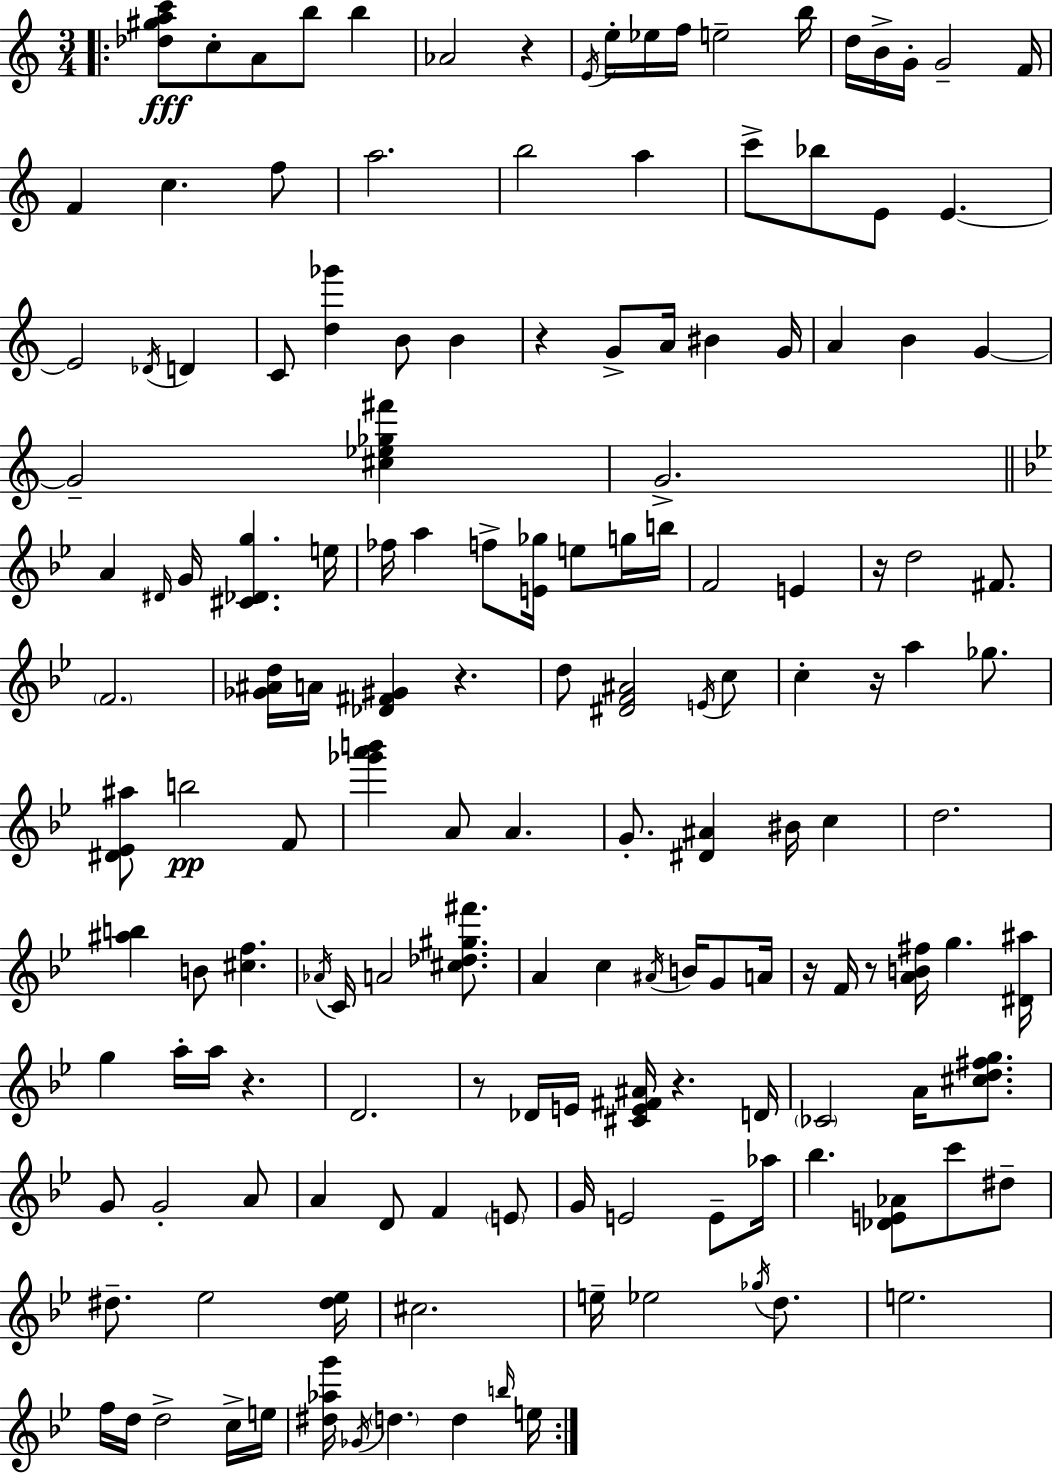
[Db5,G#5,A5,C6]/e C5/e A4/e B5/e B5/q Ab4/h R/q {E4/s} E5/s Eb5/s F5/s E5/h B5/s D5/s B4/s G4/s G4/h F4/s F4/q C5/q. F5/e A5/h. B5/h A5/q C6/e Bb5/e E4/e E4/q. E4/h {Db4/s} D4/q C4/e [D5,Gb6]/q B4/e B4/q R/q G4/e A4/s B#4/q G4/s A4/q B4/q G4/q G4/h [C#5,Eb5,Gb5,F#6]/q G4/h. A4/q {D#4/s} G4/s [C#4,Db4,G5]/q. E5/s Fb5/s A5/q F5/e [E4,Gb5]/s E5/e G5/s B5/s F4/h E4/q R/s D5/h F#4/e. F4/h. [Gb4,A#4,D5]/s A4/s [Db4,F#4,G#4]/q R/q. D5/e [D#4,F4,A#4]/h {E4/s} C5/e C5/q R/s A5/q Gb5/e. [D#4,Eb4,A#5]/e B5/h F4/e [Gb6,A6,B6]/q A4/e A4/q. G4/e. [D#4,A#4]/q B#4/s C5/q D5/h. [A#5,B5]/q B4/e [C#5,F5]/q. {Ab4/s} C4/s A4/h [C#5,Db5,G#5,F#6]/e. A4/q C5/q {A#4/s} B4/s G4/e A4/s R/s F4/s R/e [A4,B4,F#5]/s G5/q. [D#4,A#5]/s G5/q A5/s A5/s R/q. D4/h. R/e Db4/s E4/s [C#4,E4,F#4,A#4]/s R/q. D4/s Cb4/h A4/s [C#5,D5,F#5,G5]/e. G4/e G4/h A4/e A4/q D4/e F4/q E4/e G4/s E4/h E4/e Ab5/s Bb5/q. [Db4,E4,Ab4]/e C6/e D#5/e D#5/e. Eb5/h [D#5,Eb5]/s C#5/h. E5/s Eb5/h {Gb5/s} D5/e. E5/h. F5/s D5/s D5/h C5/s E5/s [D#5,Ab5,G6]/s {Gb4/s} D5/q. D5/q {B5/s} E5/s